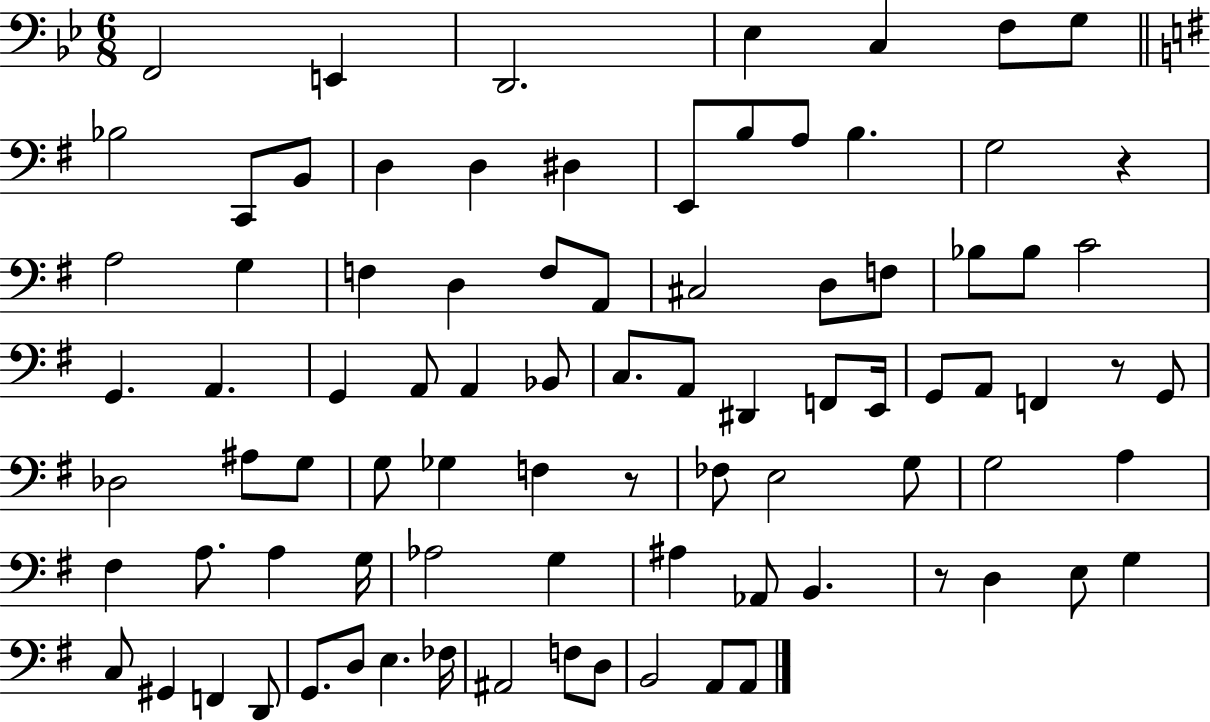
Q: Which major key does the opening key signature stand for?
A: Bb major